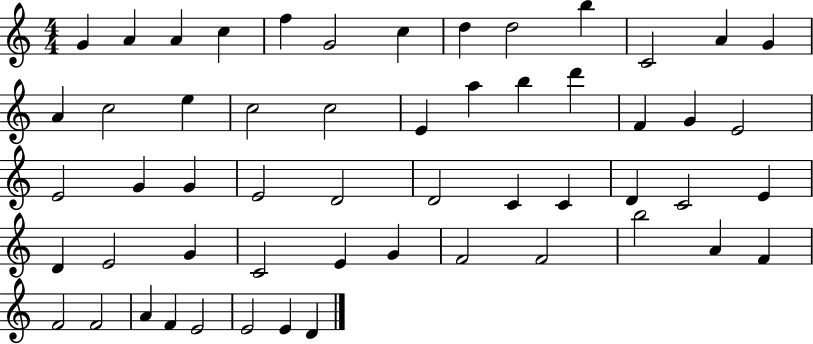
{
  \clef treble
  \numericTimeSignature
  \time 4/4
  \key c \major
  g'4 a'4 a'4 c''4 | f''4 g'2 c''4 | d''4 d''2 b''4 | c'2 a'4 g'4 | \break a'4 c''2 e''4 | c''2 c''2 | e'4 a''4 b''4 d'''4 | f'4 g'4 e'2 | \break e'2 g'4 g'4 | e'2 d'2 | d'2 c'4 c'4 | d'4 c'2 e'4 | \break d'4 e'2 g'4 | c'2 e'4 g'4 | f'2 f'2 | b''2 a'4 f'4 | \break f'2 f'2 | a'4 f'4 e'2 | e'2 e'4 d'4 | \bar "|."
}